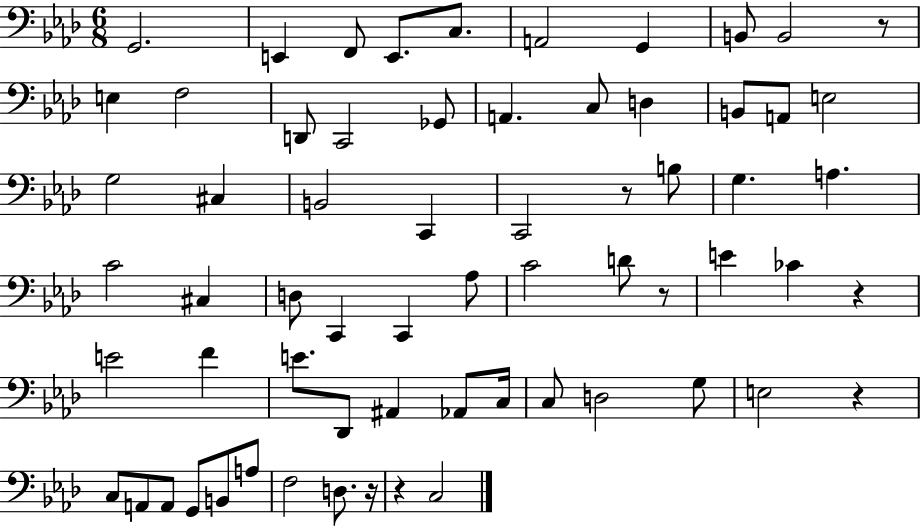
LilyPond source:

{
  \clef bass
  \numericTimeSignature
  \time 6/8
  \key aes \major
  g,2. | e,4 f,8 e,8. c8. | a,2 g,4 | b,8 b,2 r8 | \break e4 f2 | d,8 c,2 ges,8 | a,4. c8 d4 | b,8 a,8 e2 | \break g2 cis4 | b,2 c,4 | c,2 r8 b8 | g4. a4. | \break c'2 cis4 | d8 c,4 c,4 aes8 | c'2 d'8 r8 | e'4 ces'4 r4 | \break e'2 f'4 | e'8. des,8 ais,4 aes,8 c16 | c8 d2 g8 | e2 r4 | \break c8 a,8 a,8 g,8 b,8 a8 | f2 d8. r16 | r4 c2 | \bar "|."
}